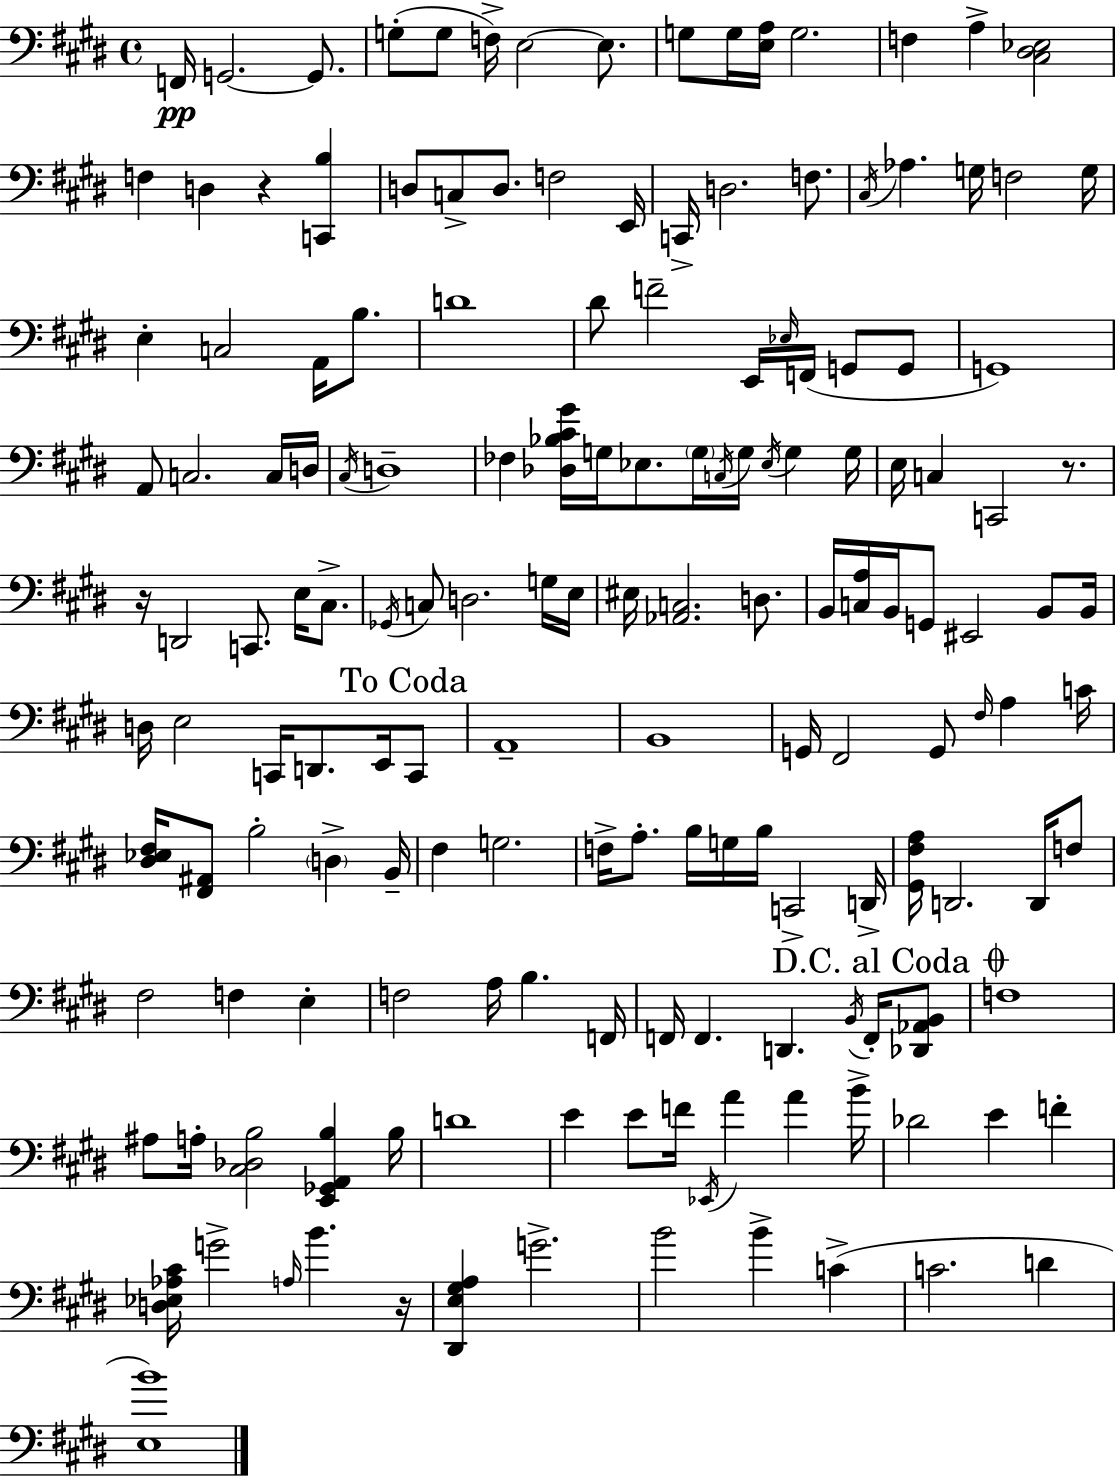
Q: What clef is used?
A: bass